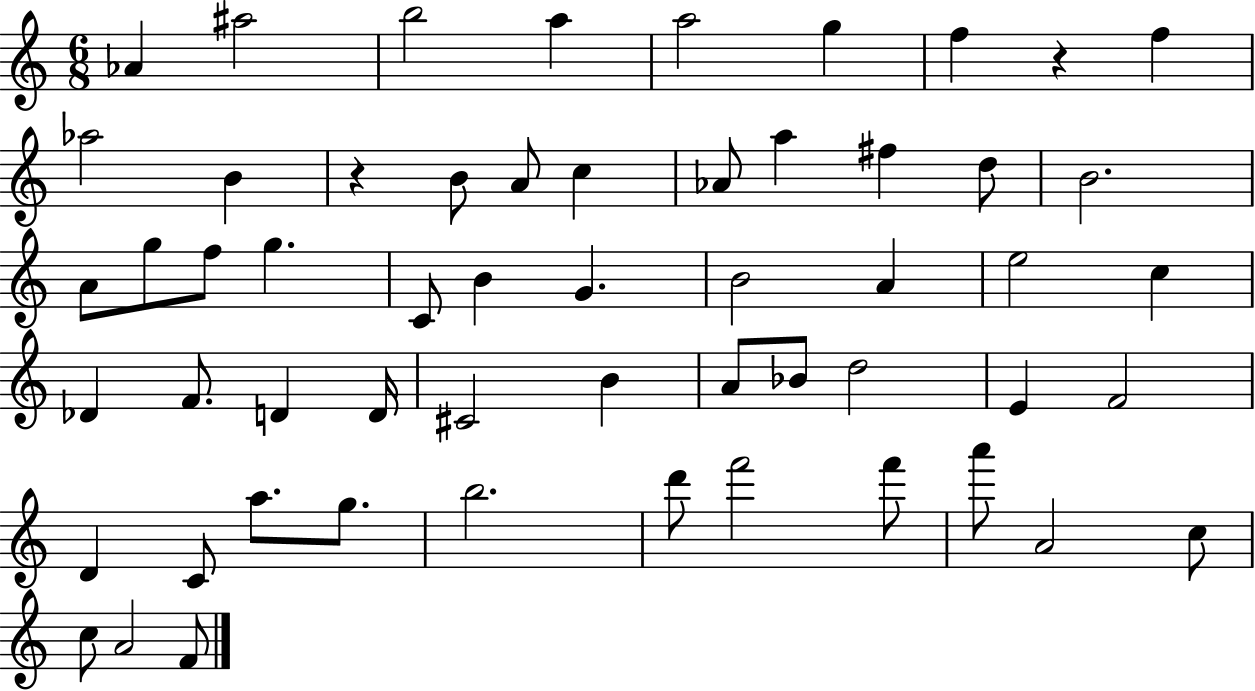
{
  \clef treble
  \numericTimeSignature
  \time 6/8
  \key c \major
  aes'4 ais''2 | b''2 a''4 | a''2 g''4 | f''4 r4 f''4 | \break aes''2 b'4 | r4 b'8 a'8 c''4 | aes'8 a''4 fis''4 d''8 | b'2. | \break a'8 g''8 f''8 g''4. | c'8 b'4 g'4. | b'2 a'4 | e''2 c''4 | \break des'4 f'8. d'4 d'16 | cis'2 b'4 | a'8 bes'8 d''2 | e'4 f'2 | \break d'4 c'8 a''8. g''8. | b''2. | d'''8 f'''2 f'''8 | a'''8 a'2 c''8 | \break c''8 a'2 f'8 | \bar "|."
}